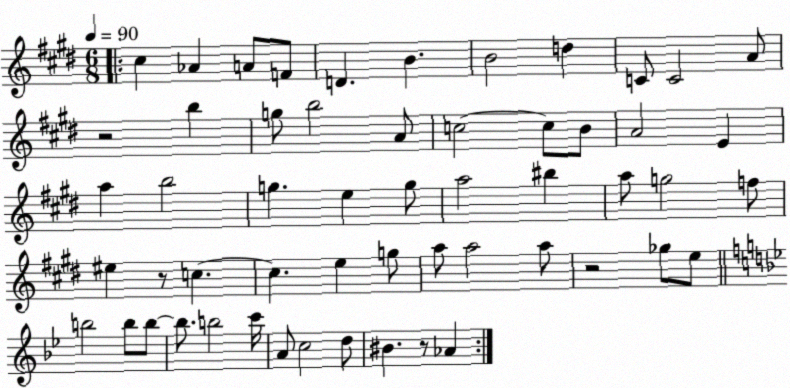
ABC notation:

X:1
T:
M:6/8
L:1/8
Q:1/4=90
K:E
|: c2 _A2 =A =F | =D3 B3 | B4 =d2 | =C =C4 A |
z4 b2 | =g b4 A | =c4- =c B | A4 E2 |
a2 b4 | =g3 e2 =g | a4 ^b2 | a =g4 =f |
^e2 z =c3- | =c3 e2 =g | a a4 a | z4 _g e ||
K:Gm
=b4 =b =b- | =b3/2 =b4 c'/2 | A c4 d | ^B3 z _A2 :|